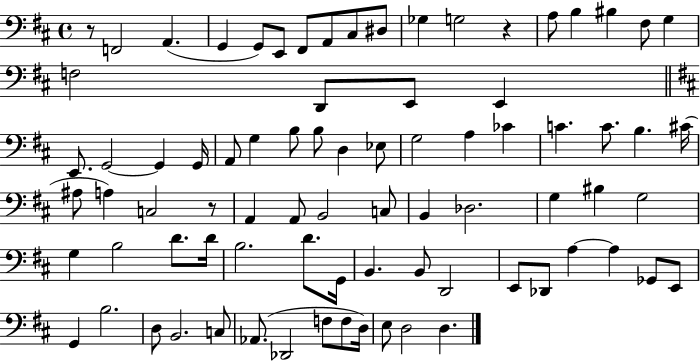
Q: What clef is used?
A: bass